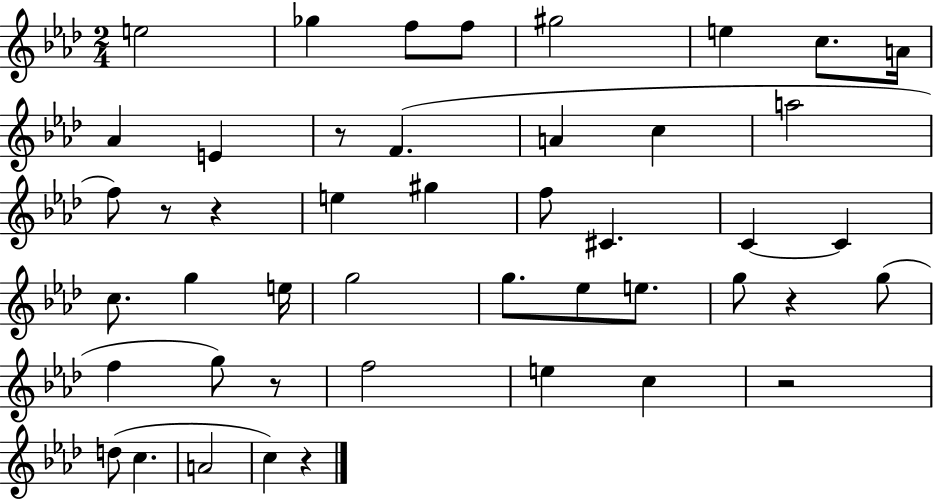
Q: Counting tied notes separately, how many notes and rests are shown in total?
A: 46